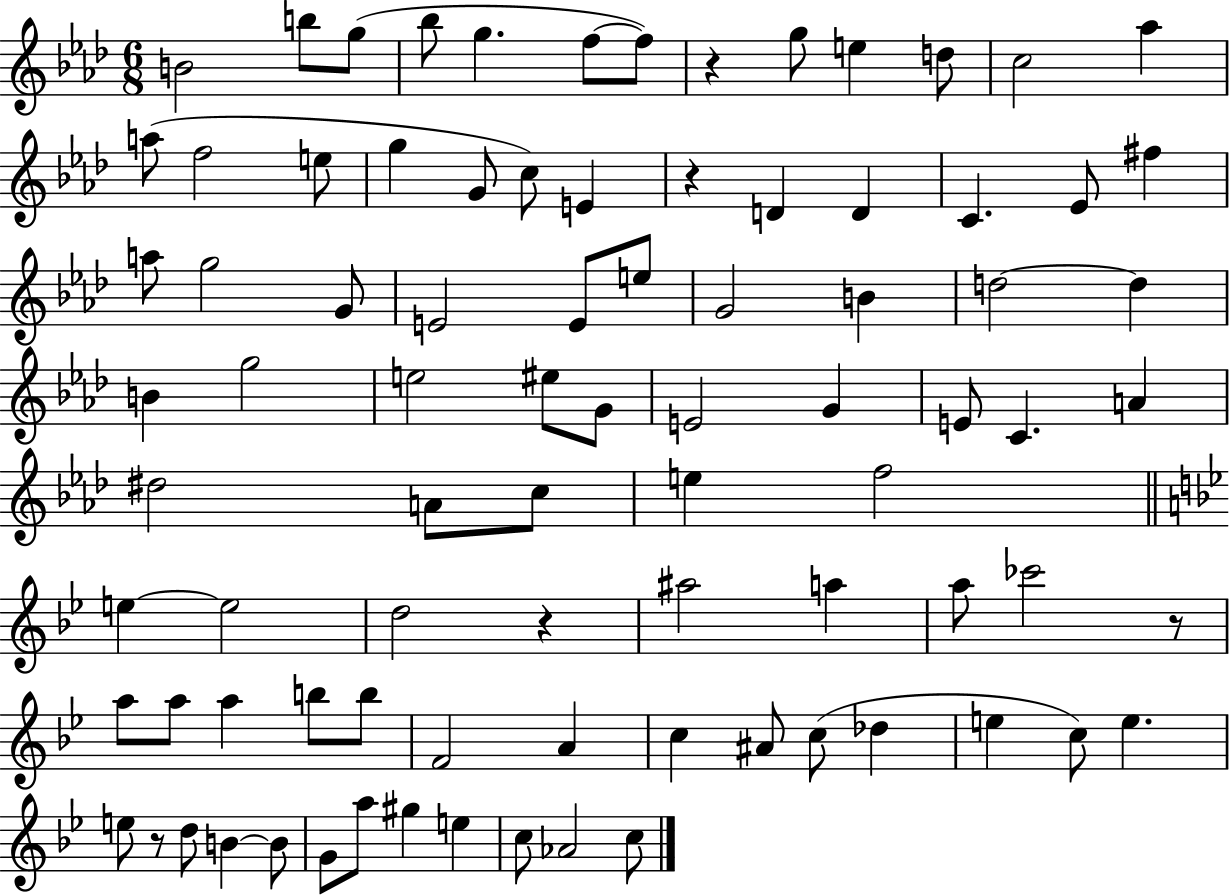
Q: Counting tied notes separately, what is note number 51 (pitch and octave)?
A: E5